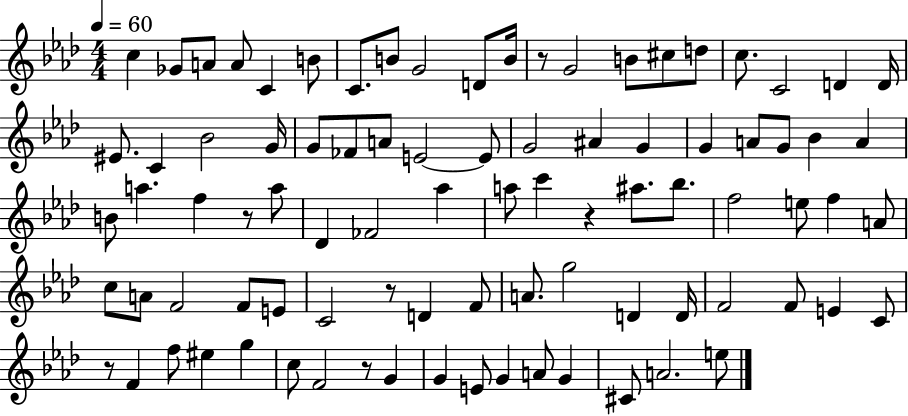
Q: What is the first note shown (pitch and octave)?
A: C5